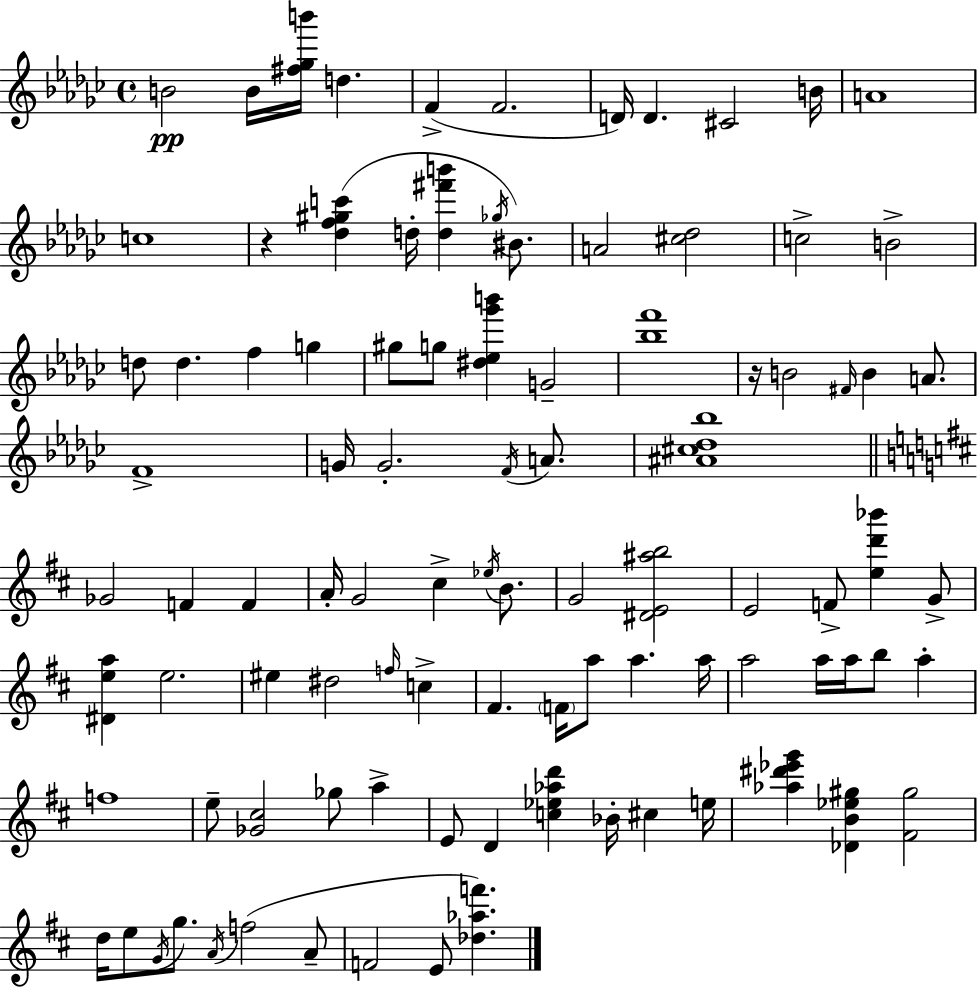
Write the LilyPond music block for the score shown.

{
  \clef treble
  \time 4/4
  \defaultTimeSignature
  \key ees \minor
  b'2\pp b'16 <fis'' ges'' b'''>16 d''4. | f'4->( f'2. | d'16) d'4. cis'2 b'16 | a'1 | \break c''1 | r4 <des'' f'' gis'' c'''>4( d''16-. <d'' fis''' b'''>4 \acciaccatura { ges''16 }) bis'8. | a'2 <cis'' des''>2 | c''2-> b'2-> | \break d''8 d''4. f''4 g''4 | gis''8 g''8 <dis'' ees'' ges''' b'''>4 g'2-- | <bes'' f'''>1 | r16 b'2 \grace { fis'16 } b'4 a'8. | \break f'1-> | g'16 g'2.-. \acciaccatura { f'16 } a'8. | <ais' cis'' des'' bes''>1 | \bar "||" \break \key d \major ges'2 f'4 f'4 | a'16-. g'2 cis''4-> \acciaccatura { ees''16 } b'8. | g'2 <dis' e' ais'' b''>2 | e'2 f'8-> <e'' d''' bes'''>4 g'8-> | \break <dis' e'' a''>4 e''2. | eis''4 dis''2 \grace { f''16 } c''4-> | fis'4. \parenthesize f'16 a''8 a''4. a''16 | a''2 a''16 a''16 b''8 a''4-. | \break f''1 | e''8-- <ges' cis''>2 ges''8 a''4-> | e'8 d'4 <c'' ees'' aes'' d'''>4 bes'16-. cis''4 e''16 | <aes'' dis''' ees''' g'''>4 <des' b' ees'' gis''>4 <fis' gis''>2 | \break d''16 e''8 \acciaccatura { g'16 } g''8. \acciaccatura { a'16 } f''2( a'8-- | f'2 e'8 <des'' aes'' f'''>4.) | \bar "|."
}